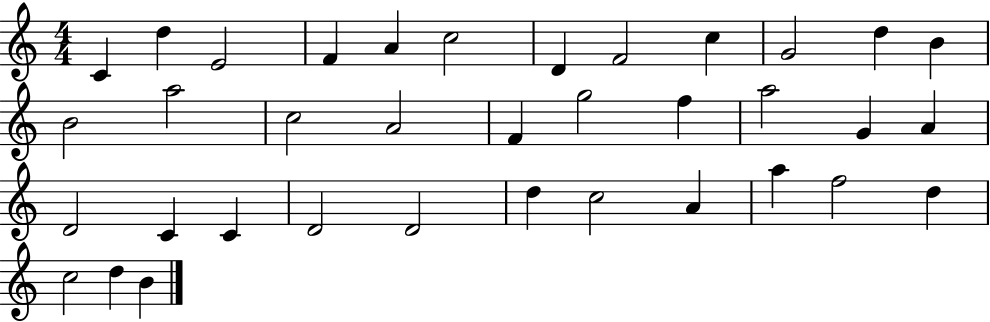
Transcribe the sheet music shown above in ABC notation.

X:1
T:
M:4/4
L:1/8
K:C
C2 d2 E4 | F2 A2 c4 | D2 F4 c2 | G4 d2 B2 |
B4 a4 | c4 A4 | F2 g4 f2 | a4 G2 A2 |
D4 C2 C2 | D4 D4 | d2 c4 A2 | a2 f4 d2 |
c4 d2 B2 |]